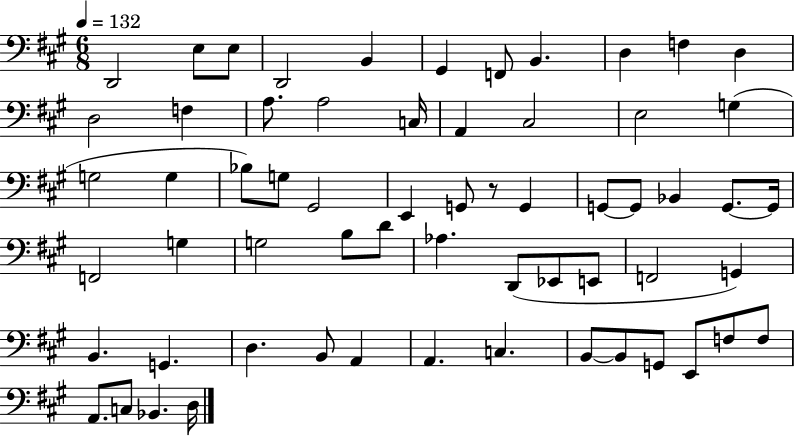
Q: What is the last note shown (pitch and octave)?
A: D3